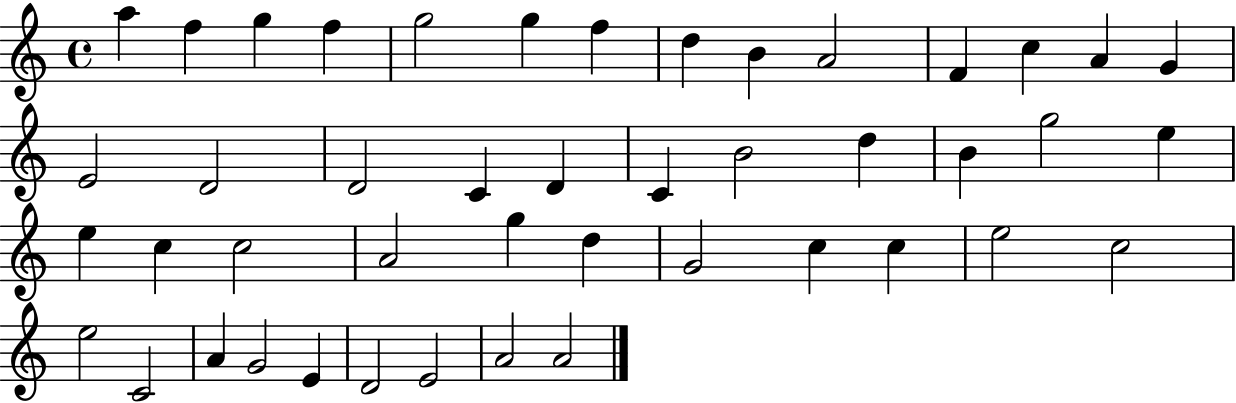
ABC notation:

X:1
T:
M:C
L:1/8
K:C
a2 f2 g2 f2 | g4 g2 f2 | d2 B2 A4 | F2 c2 A2 G2 |
E4 D4 | D4 C2 D2 | C2 B4 d2 | B2 g4 e2 |
e2 c2 c4 | A4 g2 d2 | G4 c2 c2 | e4 c4 |
e4 C4 | A2 G4 E2 | D4 E4 | A4 A4 |]